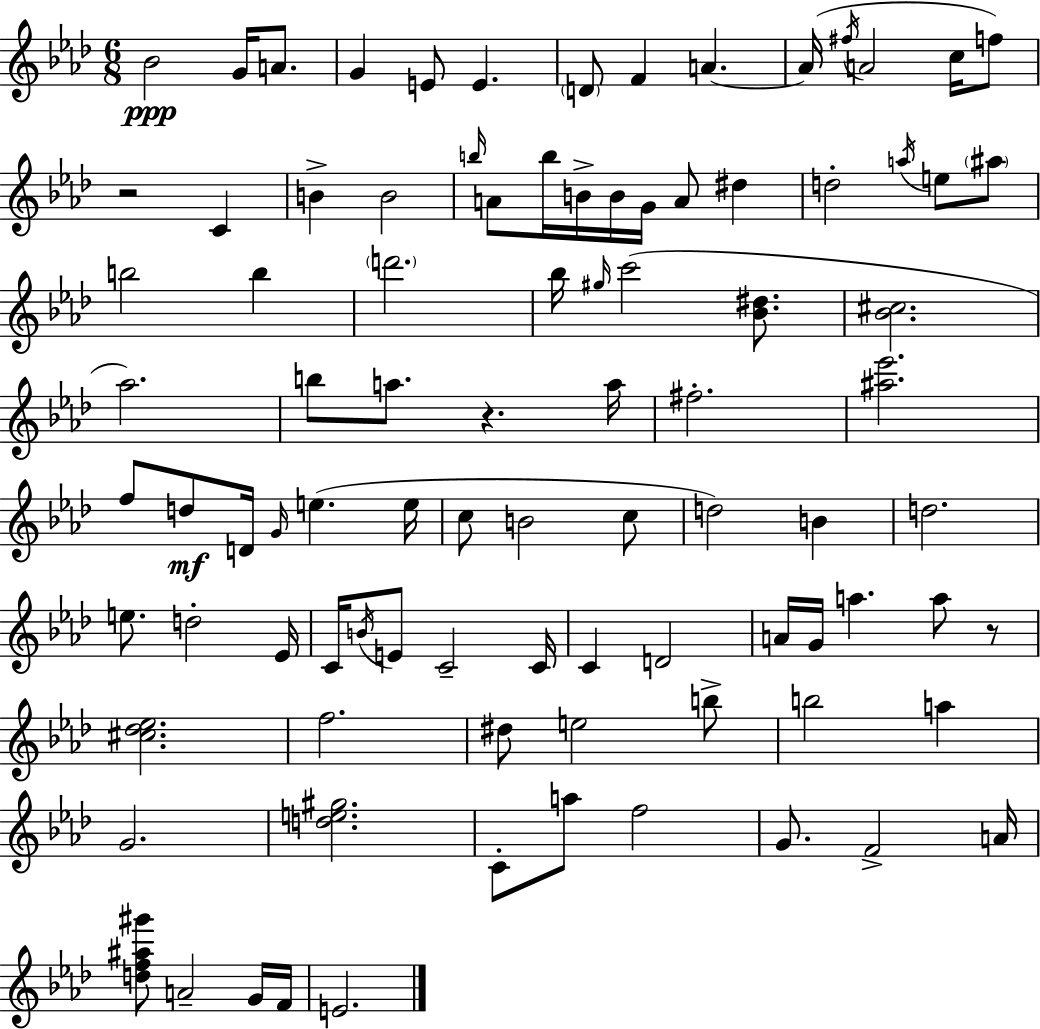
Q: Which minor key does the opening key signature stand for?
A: F minor